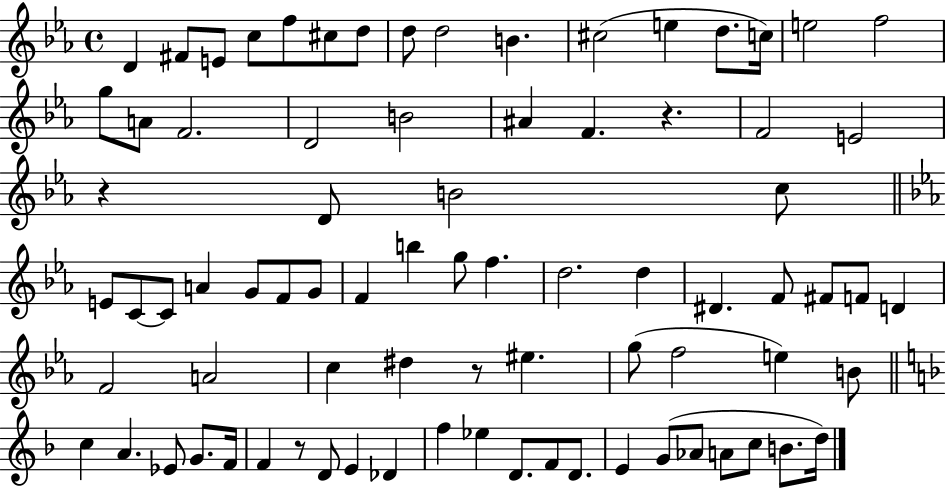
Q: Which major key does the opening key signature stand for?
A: Eb major